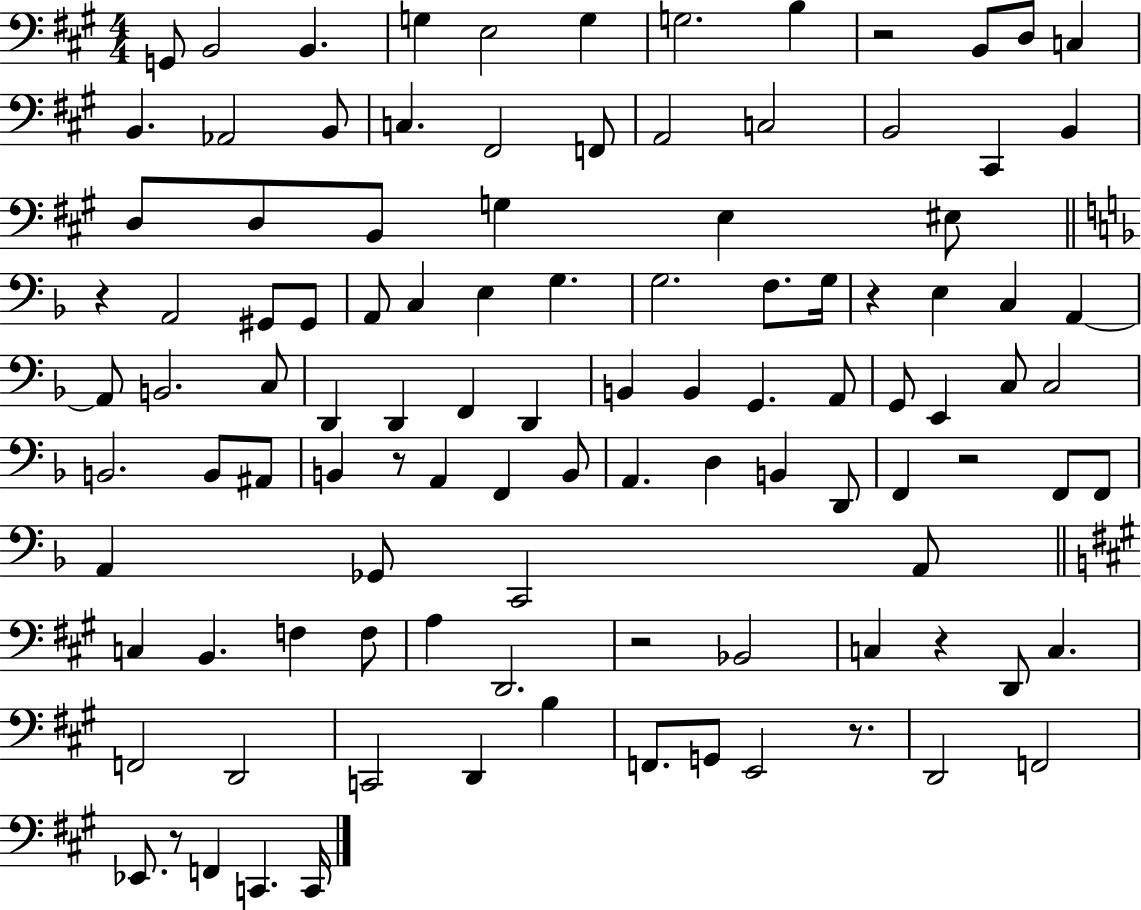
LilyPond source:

{
  \clef bass
  \numericTimeSignature
  \time 4/4
  \key a \major
  g,8 b,2 b,4. | g4 e2 g4 | g2. b4 | r2 b,8 d8 c4 | \break b,4. aes,2 b,8 | c4. fis,2 f,8 | a,2 c2 | b,2 cis,4 b,4 | \break d8 d8 b,8 g4 e4 eis8 | \bar "||" \break \key d \minor r4 a,2 gis,8 gis,8 | a,8 c4 e4 g4. | g2. f8. g16 | r4 e4 c4 a,4~ | \break a,8 b,2. c8 | d,4 d,4 f,4 d,4 | b,4 b,4 g,4. a,8 | g,8 e,4 c8 c2 | \break b,2. b,8 ais,8 | b,4 r8 a,4 f,4 b,8 | a,4. d4 b,4 d,8 | f,4 r2 f,8 f,8 | \break a,4 ges,8 c,2 a,8 | \bar "||" \break \key a \major c4 b,4. f4 f8 | a4 d,2. | r2 bes,2 | c4 r4 d,8 c4. | \break f,2 d,2 | c,2 d,4 b4 | f,8. g,8 e,2 r8. | d,2 f,2 | \break ees,8. r8 f,4 c,4. c,16 | \bar "|."
}